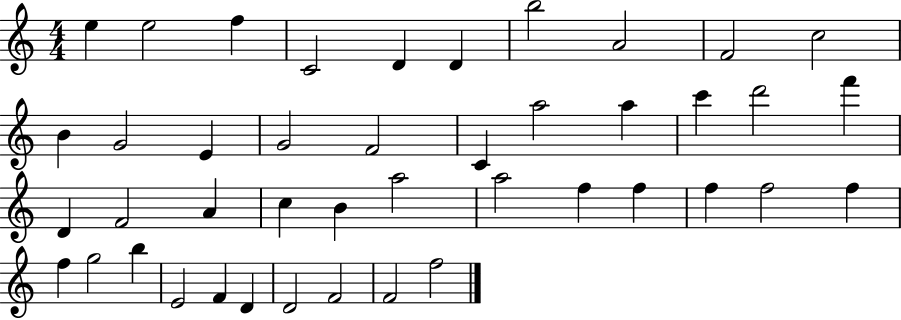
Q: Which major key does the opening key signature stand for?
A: C major